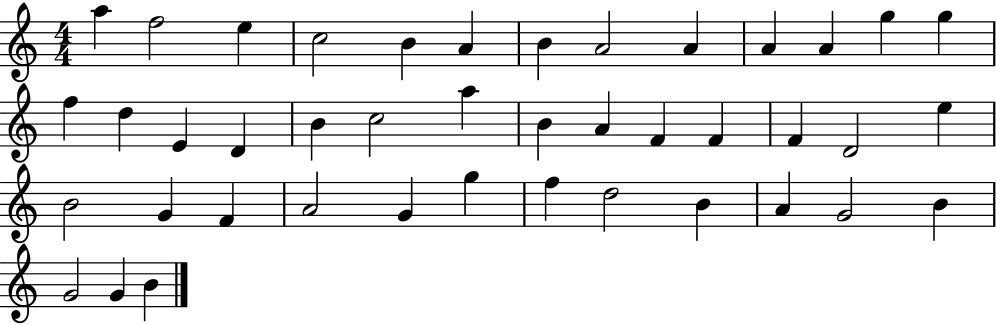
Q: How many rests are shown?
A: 0